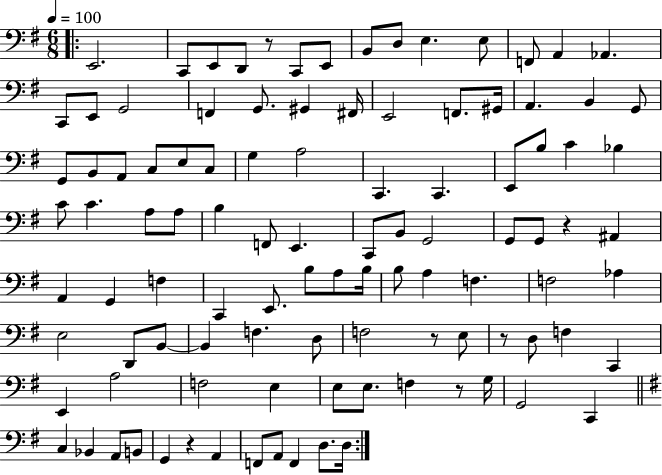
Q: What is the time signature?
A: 6/8